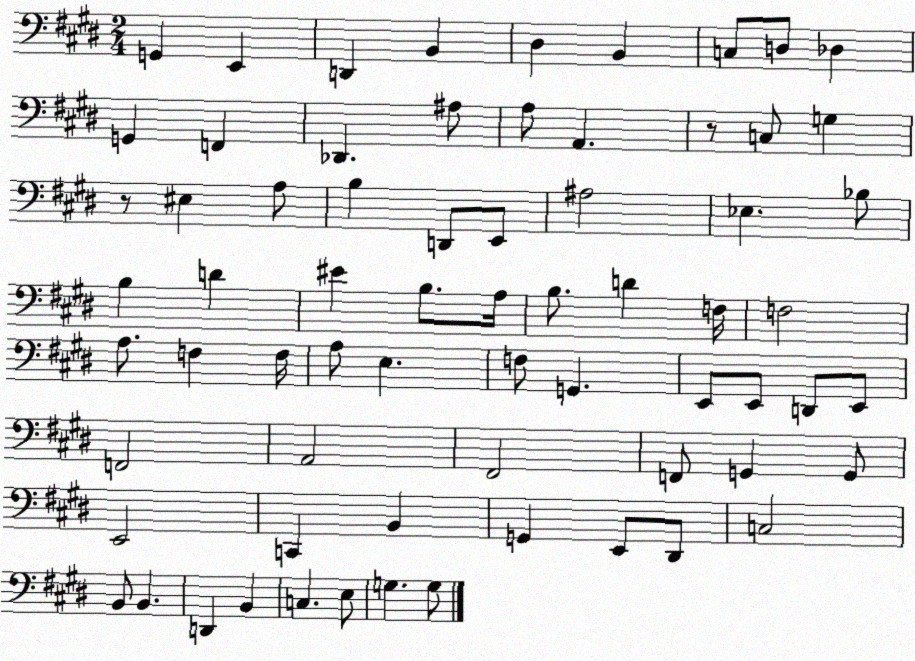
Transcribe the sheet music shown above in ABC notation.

X:1
T:
M:2/4
L:1/8
K:E clef=bass
=G,,2 E,,2 | =D,,2 B,,2 | D,2 B,,2 | =C, =D, _D,2 |
=G,,2 =F,,2 | _D,,3 ^A, | A, A,,3 | z =C, =G,2 |
z ^E,2 A, | B,2 =D,, E,, | ^A,4 | _E,3 _B, |
B,2 =D2 | ^E2 B,3/2 A,/2 | B,3/2 =D2 =F,/2 | =F,4 |
A,3/2 =F,2 =F,/2 | A, E,3 | =F, =G,,3 | E,, E,, =D,, E,, |
=F,,4 | A,,4 | F,,4 | =F,, =G,,2 =G,, |
E,,4 | =C,,2 B,,2 | =G,,2 E,, D,, | =C,4 |
B,, B,,3 | =D,,2 B,,2 | =C,3 E, | =G,3 =G, |]